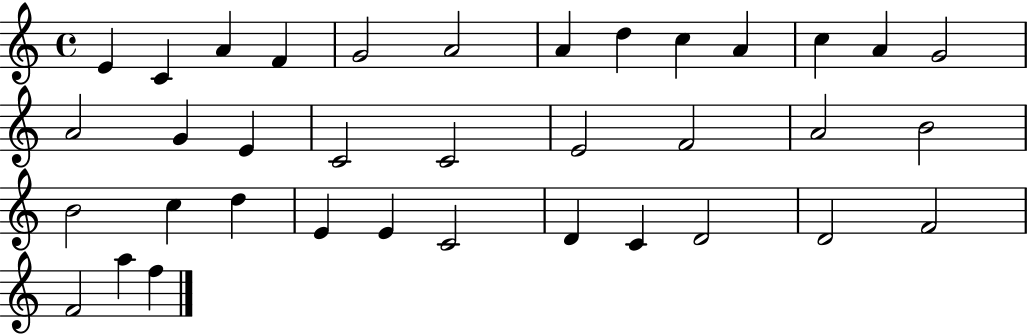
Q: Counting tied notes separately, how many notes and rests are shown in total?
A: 36